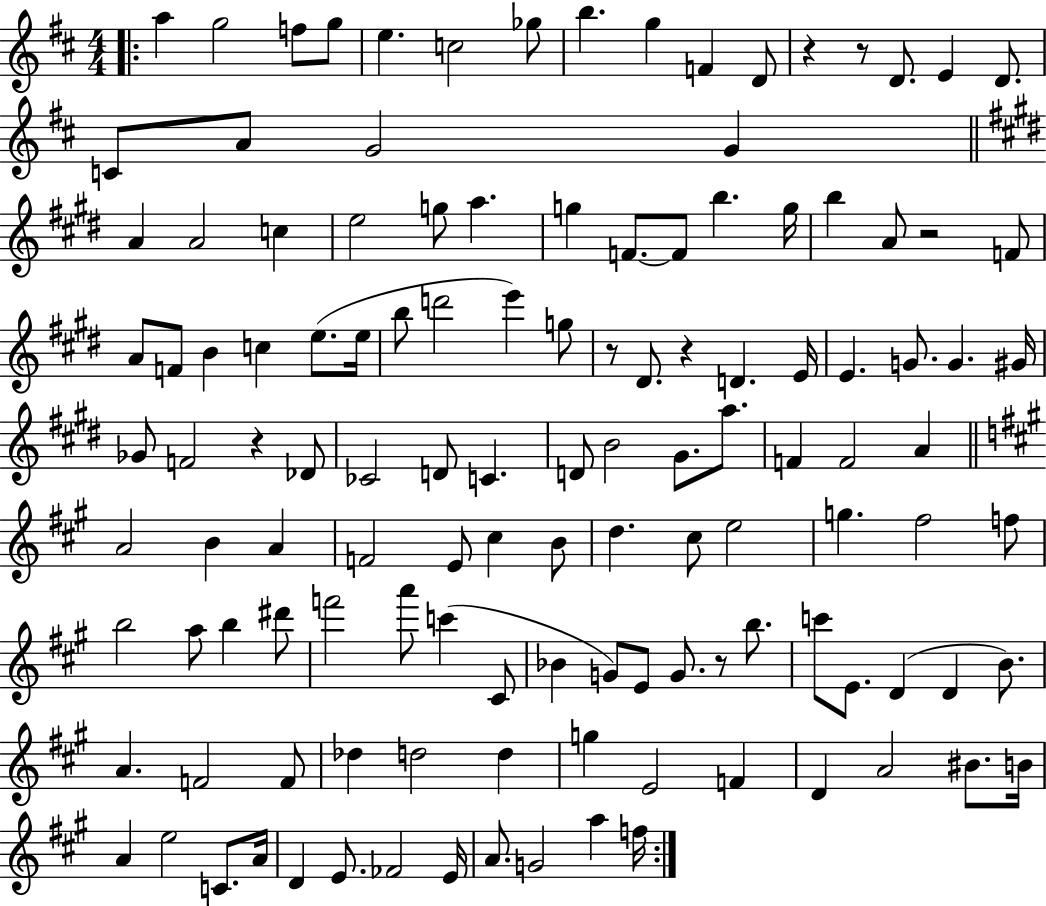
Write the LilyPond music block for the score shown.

{
  \clef treble
  \numericTimeSignature
  \time 4/4
  \key d \major
  \repeat volta 2 { \bar ".|:" a''4 g''2 f''8 g''8 | e''4. c''2 ges''8 | b''4. g''4 f'4 d'8 | r4 r8 d'8. e'4 d'8. | \break c'8 a'8 g'2 g'4 | \bar "||" \break \key e \major a'4 a'2 c''4 | e''2 g''8 a''4. | g''4 f'8.~ f'8 b''4. g''16 | b''4 a'8 r2 f'8 | \break a'8 f'8 b'4 c''4 e''8.( e''16 | b''8 d'''2 e'''4) g''8 | r8 dis'8. r4 d'4. e'16 | e'4. g'8. g'4. gis'16 | \break ges'8 f'2 r4 des'8 | ces'2 d'8 c'4. | d'8 b'2 gis'8. a''8. | f'4 f'2 a'4 | \break \bar "||" \break \key a \major a'2 b'4 a'4 | f'2 e'8 cis''4 b'8 | d''4. cis''8 e''2 | g''4. fis''2 f''8 | \break b''2 a''8 b''4 dis'''8 | f'''2 a'''8 c'''4( cis'8 | bes'4 g'8) e'8 g'8. r8 b''8. | c'''8 e'8. d'4( d'4 b'8.) | \break a'4. f'2 f'8 | des''4 d''2 d''4 | g''4 e'2 f'4 | d'4 a'2 bis'8. b'16 | \break a'4 e''2 c'8. a'16 | d'4 e'8. fes'2 e'16 | a'8. g'2 a''4 f''16 | }
}